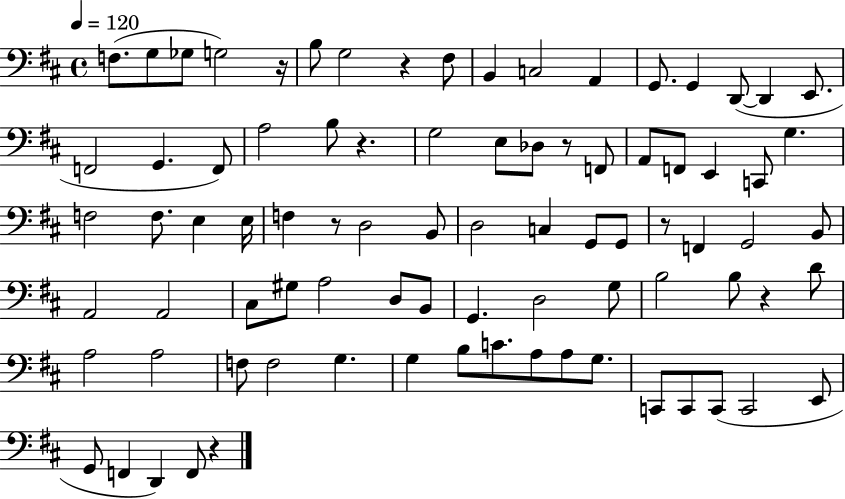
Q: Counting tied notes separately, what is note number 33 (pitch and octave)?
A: E3